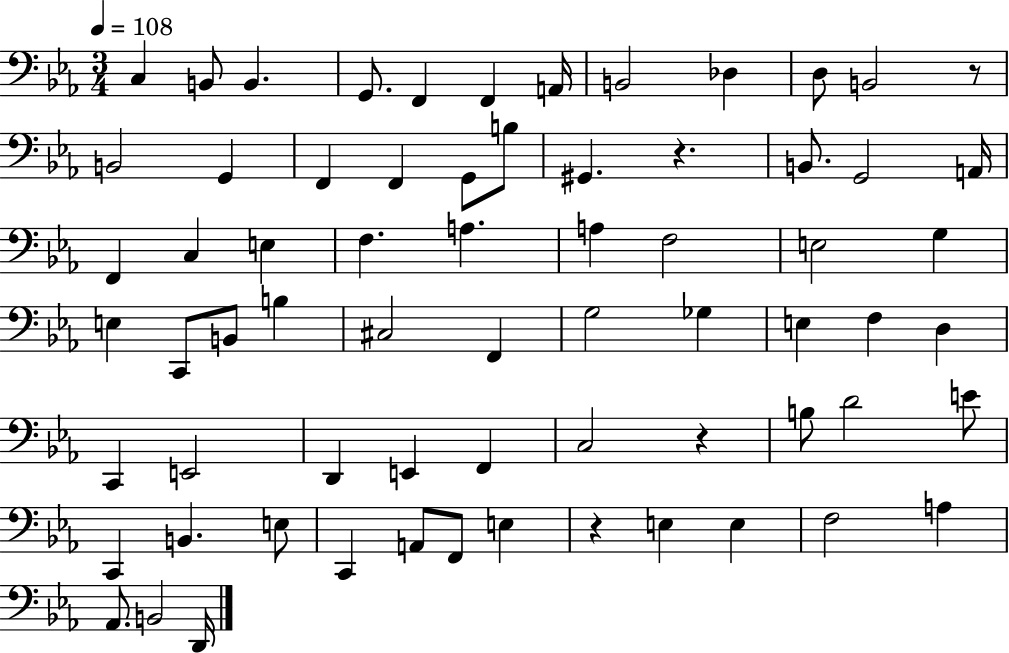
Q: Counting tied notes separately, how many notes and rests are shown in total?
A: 68